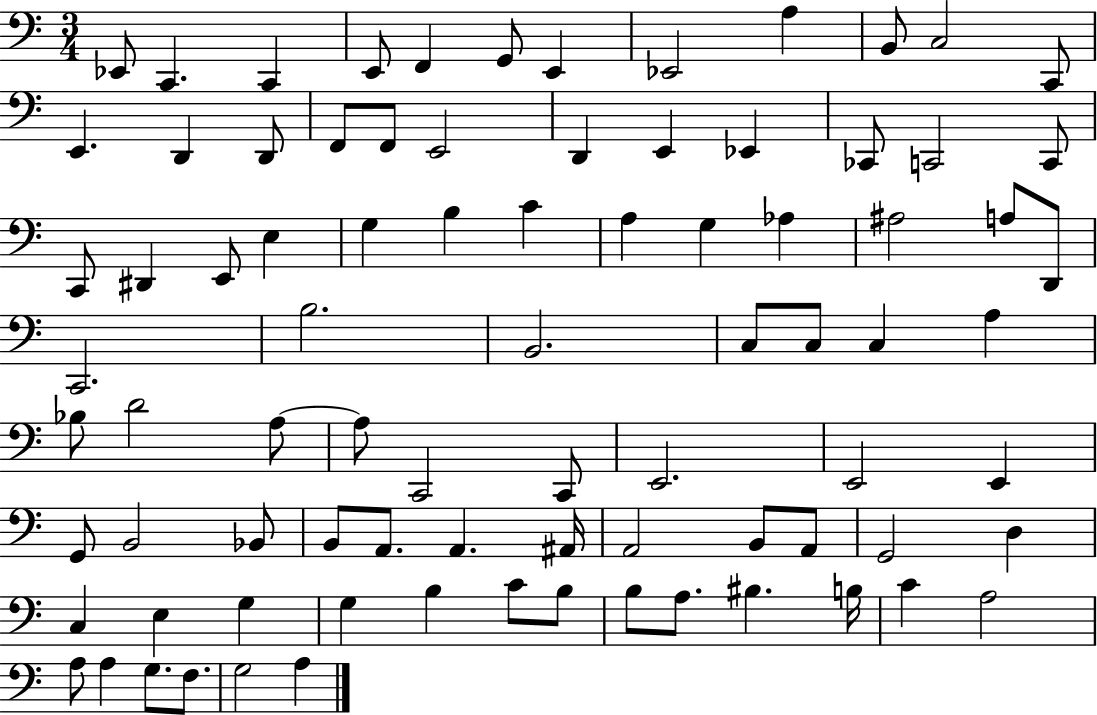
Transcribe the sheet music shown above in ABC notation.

X:1
T:
M:3/4
L:1/8
K:C clef=bass
_E,, C,,3 C,,2 | E,, F,,2 G,, E,,2 | _E,,4 A,2 | B,, C,4 C,, |
E,,3 D,,2 D,, | F,, F,, E,,4 | D,,2 E,,2 _E,,2 | _C,, =C,,4 =C,, |
C,, ^D,,2 E,, E,2 | G,2 B,2 C2 | A,2 G,2 _A,2 | ^A,4 =A, D,, |
C,,6 | B,6 | B,,6 | C, C, C,2 A,2 |
_B, D4 A,- | A, C,,4 C,, | E,,6 | E,,4 E,,2 |
G,, B,,4 _B,, | B,, A,,3/2 A,,3 ^A,,/2 | A,,4 B,, A,, | G,,4 D,2 |
C,2 E,2 G,2 | G,2 B,2 C B, | B, A,3/2 ^B,3 =B,/2 | C2 A,4 |
A, A,2 G,3/2 F,3/2 | G,4 A,2 |]